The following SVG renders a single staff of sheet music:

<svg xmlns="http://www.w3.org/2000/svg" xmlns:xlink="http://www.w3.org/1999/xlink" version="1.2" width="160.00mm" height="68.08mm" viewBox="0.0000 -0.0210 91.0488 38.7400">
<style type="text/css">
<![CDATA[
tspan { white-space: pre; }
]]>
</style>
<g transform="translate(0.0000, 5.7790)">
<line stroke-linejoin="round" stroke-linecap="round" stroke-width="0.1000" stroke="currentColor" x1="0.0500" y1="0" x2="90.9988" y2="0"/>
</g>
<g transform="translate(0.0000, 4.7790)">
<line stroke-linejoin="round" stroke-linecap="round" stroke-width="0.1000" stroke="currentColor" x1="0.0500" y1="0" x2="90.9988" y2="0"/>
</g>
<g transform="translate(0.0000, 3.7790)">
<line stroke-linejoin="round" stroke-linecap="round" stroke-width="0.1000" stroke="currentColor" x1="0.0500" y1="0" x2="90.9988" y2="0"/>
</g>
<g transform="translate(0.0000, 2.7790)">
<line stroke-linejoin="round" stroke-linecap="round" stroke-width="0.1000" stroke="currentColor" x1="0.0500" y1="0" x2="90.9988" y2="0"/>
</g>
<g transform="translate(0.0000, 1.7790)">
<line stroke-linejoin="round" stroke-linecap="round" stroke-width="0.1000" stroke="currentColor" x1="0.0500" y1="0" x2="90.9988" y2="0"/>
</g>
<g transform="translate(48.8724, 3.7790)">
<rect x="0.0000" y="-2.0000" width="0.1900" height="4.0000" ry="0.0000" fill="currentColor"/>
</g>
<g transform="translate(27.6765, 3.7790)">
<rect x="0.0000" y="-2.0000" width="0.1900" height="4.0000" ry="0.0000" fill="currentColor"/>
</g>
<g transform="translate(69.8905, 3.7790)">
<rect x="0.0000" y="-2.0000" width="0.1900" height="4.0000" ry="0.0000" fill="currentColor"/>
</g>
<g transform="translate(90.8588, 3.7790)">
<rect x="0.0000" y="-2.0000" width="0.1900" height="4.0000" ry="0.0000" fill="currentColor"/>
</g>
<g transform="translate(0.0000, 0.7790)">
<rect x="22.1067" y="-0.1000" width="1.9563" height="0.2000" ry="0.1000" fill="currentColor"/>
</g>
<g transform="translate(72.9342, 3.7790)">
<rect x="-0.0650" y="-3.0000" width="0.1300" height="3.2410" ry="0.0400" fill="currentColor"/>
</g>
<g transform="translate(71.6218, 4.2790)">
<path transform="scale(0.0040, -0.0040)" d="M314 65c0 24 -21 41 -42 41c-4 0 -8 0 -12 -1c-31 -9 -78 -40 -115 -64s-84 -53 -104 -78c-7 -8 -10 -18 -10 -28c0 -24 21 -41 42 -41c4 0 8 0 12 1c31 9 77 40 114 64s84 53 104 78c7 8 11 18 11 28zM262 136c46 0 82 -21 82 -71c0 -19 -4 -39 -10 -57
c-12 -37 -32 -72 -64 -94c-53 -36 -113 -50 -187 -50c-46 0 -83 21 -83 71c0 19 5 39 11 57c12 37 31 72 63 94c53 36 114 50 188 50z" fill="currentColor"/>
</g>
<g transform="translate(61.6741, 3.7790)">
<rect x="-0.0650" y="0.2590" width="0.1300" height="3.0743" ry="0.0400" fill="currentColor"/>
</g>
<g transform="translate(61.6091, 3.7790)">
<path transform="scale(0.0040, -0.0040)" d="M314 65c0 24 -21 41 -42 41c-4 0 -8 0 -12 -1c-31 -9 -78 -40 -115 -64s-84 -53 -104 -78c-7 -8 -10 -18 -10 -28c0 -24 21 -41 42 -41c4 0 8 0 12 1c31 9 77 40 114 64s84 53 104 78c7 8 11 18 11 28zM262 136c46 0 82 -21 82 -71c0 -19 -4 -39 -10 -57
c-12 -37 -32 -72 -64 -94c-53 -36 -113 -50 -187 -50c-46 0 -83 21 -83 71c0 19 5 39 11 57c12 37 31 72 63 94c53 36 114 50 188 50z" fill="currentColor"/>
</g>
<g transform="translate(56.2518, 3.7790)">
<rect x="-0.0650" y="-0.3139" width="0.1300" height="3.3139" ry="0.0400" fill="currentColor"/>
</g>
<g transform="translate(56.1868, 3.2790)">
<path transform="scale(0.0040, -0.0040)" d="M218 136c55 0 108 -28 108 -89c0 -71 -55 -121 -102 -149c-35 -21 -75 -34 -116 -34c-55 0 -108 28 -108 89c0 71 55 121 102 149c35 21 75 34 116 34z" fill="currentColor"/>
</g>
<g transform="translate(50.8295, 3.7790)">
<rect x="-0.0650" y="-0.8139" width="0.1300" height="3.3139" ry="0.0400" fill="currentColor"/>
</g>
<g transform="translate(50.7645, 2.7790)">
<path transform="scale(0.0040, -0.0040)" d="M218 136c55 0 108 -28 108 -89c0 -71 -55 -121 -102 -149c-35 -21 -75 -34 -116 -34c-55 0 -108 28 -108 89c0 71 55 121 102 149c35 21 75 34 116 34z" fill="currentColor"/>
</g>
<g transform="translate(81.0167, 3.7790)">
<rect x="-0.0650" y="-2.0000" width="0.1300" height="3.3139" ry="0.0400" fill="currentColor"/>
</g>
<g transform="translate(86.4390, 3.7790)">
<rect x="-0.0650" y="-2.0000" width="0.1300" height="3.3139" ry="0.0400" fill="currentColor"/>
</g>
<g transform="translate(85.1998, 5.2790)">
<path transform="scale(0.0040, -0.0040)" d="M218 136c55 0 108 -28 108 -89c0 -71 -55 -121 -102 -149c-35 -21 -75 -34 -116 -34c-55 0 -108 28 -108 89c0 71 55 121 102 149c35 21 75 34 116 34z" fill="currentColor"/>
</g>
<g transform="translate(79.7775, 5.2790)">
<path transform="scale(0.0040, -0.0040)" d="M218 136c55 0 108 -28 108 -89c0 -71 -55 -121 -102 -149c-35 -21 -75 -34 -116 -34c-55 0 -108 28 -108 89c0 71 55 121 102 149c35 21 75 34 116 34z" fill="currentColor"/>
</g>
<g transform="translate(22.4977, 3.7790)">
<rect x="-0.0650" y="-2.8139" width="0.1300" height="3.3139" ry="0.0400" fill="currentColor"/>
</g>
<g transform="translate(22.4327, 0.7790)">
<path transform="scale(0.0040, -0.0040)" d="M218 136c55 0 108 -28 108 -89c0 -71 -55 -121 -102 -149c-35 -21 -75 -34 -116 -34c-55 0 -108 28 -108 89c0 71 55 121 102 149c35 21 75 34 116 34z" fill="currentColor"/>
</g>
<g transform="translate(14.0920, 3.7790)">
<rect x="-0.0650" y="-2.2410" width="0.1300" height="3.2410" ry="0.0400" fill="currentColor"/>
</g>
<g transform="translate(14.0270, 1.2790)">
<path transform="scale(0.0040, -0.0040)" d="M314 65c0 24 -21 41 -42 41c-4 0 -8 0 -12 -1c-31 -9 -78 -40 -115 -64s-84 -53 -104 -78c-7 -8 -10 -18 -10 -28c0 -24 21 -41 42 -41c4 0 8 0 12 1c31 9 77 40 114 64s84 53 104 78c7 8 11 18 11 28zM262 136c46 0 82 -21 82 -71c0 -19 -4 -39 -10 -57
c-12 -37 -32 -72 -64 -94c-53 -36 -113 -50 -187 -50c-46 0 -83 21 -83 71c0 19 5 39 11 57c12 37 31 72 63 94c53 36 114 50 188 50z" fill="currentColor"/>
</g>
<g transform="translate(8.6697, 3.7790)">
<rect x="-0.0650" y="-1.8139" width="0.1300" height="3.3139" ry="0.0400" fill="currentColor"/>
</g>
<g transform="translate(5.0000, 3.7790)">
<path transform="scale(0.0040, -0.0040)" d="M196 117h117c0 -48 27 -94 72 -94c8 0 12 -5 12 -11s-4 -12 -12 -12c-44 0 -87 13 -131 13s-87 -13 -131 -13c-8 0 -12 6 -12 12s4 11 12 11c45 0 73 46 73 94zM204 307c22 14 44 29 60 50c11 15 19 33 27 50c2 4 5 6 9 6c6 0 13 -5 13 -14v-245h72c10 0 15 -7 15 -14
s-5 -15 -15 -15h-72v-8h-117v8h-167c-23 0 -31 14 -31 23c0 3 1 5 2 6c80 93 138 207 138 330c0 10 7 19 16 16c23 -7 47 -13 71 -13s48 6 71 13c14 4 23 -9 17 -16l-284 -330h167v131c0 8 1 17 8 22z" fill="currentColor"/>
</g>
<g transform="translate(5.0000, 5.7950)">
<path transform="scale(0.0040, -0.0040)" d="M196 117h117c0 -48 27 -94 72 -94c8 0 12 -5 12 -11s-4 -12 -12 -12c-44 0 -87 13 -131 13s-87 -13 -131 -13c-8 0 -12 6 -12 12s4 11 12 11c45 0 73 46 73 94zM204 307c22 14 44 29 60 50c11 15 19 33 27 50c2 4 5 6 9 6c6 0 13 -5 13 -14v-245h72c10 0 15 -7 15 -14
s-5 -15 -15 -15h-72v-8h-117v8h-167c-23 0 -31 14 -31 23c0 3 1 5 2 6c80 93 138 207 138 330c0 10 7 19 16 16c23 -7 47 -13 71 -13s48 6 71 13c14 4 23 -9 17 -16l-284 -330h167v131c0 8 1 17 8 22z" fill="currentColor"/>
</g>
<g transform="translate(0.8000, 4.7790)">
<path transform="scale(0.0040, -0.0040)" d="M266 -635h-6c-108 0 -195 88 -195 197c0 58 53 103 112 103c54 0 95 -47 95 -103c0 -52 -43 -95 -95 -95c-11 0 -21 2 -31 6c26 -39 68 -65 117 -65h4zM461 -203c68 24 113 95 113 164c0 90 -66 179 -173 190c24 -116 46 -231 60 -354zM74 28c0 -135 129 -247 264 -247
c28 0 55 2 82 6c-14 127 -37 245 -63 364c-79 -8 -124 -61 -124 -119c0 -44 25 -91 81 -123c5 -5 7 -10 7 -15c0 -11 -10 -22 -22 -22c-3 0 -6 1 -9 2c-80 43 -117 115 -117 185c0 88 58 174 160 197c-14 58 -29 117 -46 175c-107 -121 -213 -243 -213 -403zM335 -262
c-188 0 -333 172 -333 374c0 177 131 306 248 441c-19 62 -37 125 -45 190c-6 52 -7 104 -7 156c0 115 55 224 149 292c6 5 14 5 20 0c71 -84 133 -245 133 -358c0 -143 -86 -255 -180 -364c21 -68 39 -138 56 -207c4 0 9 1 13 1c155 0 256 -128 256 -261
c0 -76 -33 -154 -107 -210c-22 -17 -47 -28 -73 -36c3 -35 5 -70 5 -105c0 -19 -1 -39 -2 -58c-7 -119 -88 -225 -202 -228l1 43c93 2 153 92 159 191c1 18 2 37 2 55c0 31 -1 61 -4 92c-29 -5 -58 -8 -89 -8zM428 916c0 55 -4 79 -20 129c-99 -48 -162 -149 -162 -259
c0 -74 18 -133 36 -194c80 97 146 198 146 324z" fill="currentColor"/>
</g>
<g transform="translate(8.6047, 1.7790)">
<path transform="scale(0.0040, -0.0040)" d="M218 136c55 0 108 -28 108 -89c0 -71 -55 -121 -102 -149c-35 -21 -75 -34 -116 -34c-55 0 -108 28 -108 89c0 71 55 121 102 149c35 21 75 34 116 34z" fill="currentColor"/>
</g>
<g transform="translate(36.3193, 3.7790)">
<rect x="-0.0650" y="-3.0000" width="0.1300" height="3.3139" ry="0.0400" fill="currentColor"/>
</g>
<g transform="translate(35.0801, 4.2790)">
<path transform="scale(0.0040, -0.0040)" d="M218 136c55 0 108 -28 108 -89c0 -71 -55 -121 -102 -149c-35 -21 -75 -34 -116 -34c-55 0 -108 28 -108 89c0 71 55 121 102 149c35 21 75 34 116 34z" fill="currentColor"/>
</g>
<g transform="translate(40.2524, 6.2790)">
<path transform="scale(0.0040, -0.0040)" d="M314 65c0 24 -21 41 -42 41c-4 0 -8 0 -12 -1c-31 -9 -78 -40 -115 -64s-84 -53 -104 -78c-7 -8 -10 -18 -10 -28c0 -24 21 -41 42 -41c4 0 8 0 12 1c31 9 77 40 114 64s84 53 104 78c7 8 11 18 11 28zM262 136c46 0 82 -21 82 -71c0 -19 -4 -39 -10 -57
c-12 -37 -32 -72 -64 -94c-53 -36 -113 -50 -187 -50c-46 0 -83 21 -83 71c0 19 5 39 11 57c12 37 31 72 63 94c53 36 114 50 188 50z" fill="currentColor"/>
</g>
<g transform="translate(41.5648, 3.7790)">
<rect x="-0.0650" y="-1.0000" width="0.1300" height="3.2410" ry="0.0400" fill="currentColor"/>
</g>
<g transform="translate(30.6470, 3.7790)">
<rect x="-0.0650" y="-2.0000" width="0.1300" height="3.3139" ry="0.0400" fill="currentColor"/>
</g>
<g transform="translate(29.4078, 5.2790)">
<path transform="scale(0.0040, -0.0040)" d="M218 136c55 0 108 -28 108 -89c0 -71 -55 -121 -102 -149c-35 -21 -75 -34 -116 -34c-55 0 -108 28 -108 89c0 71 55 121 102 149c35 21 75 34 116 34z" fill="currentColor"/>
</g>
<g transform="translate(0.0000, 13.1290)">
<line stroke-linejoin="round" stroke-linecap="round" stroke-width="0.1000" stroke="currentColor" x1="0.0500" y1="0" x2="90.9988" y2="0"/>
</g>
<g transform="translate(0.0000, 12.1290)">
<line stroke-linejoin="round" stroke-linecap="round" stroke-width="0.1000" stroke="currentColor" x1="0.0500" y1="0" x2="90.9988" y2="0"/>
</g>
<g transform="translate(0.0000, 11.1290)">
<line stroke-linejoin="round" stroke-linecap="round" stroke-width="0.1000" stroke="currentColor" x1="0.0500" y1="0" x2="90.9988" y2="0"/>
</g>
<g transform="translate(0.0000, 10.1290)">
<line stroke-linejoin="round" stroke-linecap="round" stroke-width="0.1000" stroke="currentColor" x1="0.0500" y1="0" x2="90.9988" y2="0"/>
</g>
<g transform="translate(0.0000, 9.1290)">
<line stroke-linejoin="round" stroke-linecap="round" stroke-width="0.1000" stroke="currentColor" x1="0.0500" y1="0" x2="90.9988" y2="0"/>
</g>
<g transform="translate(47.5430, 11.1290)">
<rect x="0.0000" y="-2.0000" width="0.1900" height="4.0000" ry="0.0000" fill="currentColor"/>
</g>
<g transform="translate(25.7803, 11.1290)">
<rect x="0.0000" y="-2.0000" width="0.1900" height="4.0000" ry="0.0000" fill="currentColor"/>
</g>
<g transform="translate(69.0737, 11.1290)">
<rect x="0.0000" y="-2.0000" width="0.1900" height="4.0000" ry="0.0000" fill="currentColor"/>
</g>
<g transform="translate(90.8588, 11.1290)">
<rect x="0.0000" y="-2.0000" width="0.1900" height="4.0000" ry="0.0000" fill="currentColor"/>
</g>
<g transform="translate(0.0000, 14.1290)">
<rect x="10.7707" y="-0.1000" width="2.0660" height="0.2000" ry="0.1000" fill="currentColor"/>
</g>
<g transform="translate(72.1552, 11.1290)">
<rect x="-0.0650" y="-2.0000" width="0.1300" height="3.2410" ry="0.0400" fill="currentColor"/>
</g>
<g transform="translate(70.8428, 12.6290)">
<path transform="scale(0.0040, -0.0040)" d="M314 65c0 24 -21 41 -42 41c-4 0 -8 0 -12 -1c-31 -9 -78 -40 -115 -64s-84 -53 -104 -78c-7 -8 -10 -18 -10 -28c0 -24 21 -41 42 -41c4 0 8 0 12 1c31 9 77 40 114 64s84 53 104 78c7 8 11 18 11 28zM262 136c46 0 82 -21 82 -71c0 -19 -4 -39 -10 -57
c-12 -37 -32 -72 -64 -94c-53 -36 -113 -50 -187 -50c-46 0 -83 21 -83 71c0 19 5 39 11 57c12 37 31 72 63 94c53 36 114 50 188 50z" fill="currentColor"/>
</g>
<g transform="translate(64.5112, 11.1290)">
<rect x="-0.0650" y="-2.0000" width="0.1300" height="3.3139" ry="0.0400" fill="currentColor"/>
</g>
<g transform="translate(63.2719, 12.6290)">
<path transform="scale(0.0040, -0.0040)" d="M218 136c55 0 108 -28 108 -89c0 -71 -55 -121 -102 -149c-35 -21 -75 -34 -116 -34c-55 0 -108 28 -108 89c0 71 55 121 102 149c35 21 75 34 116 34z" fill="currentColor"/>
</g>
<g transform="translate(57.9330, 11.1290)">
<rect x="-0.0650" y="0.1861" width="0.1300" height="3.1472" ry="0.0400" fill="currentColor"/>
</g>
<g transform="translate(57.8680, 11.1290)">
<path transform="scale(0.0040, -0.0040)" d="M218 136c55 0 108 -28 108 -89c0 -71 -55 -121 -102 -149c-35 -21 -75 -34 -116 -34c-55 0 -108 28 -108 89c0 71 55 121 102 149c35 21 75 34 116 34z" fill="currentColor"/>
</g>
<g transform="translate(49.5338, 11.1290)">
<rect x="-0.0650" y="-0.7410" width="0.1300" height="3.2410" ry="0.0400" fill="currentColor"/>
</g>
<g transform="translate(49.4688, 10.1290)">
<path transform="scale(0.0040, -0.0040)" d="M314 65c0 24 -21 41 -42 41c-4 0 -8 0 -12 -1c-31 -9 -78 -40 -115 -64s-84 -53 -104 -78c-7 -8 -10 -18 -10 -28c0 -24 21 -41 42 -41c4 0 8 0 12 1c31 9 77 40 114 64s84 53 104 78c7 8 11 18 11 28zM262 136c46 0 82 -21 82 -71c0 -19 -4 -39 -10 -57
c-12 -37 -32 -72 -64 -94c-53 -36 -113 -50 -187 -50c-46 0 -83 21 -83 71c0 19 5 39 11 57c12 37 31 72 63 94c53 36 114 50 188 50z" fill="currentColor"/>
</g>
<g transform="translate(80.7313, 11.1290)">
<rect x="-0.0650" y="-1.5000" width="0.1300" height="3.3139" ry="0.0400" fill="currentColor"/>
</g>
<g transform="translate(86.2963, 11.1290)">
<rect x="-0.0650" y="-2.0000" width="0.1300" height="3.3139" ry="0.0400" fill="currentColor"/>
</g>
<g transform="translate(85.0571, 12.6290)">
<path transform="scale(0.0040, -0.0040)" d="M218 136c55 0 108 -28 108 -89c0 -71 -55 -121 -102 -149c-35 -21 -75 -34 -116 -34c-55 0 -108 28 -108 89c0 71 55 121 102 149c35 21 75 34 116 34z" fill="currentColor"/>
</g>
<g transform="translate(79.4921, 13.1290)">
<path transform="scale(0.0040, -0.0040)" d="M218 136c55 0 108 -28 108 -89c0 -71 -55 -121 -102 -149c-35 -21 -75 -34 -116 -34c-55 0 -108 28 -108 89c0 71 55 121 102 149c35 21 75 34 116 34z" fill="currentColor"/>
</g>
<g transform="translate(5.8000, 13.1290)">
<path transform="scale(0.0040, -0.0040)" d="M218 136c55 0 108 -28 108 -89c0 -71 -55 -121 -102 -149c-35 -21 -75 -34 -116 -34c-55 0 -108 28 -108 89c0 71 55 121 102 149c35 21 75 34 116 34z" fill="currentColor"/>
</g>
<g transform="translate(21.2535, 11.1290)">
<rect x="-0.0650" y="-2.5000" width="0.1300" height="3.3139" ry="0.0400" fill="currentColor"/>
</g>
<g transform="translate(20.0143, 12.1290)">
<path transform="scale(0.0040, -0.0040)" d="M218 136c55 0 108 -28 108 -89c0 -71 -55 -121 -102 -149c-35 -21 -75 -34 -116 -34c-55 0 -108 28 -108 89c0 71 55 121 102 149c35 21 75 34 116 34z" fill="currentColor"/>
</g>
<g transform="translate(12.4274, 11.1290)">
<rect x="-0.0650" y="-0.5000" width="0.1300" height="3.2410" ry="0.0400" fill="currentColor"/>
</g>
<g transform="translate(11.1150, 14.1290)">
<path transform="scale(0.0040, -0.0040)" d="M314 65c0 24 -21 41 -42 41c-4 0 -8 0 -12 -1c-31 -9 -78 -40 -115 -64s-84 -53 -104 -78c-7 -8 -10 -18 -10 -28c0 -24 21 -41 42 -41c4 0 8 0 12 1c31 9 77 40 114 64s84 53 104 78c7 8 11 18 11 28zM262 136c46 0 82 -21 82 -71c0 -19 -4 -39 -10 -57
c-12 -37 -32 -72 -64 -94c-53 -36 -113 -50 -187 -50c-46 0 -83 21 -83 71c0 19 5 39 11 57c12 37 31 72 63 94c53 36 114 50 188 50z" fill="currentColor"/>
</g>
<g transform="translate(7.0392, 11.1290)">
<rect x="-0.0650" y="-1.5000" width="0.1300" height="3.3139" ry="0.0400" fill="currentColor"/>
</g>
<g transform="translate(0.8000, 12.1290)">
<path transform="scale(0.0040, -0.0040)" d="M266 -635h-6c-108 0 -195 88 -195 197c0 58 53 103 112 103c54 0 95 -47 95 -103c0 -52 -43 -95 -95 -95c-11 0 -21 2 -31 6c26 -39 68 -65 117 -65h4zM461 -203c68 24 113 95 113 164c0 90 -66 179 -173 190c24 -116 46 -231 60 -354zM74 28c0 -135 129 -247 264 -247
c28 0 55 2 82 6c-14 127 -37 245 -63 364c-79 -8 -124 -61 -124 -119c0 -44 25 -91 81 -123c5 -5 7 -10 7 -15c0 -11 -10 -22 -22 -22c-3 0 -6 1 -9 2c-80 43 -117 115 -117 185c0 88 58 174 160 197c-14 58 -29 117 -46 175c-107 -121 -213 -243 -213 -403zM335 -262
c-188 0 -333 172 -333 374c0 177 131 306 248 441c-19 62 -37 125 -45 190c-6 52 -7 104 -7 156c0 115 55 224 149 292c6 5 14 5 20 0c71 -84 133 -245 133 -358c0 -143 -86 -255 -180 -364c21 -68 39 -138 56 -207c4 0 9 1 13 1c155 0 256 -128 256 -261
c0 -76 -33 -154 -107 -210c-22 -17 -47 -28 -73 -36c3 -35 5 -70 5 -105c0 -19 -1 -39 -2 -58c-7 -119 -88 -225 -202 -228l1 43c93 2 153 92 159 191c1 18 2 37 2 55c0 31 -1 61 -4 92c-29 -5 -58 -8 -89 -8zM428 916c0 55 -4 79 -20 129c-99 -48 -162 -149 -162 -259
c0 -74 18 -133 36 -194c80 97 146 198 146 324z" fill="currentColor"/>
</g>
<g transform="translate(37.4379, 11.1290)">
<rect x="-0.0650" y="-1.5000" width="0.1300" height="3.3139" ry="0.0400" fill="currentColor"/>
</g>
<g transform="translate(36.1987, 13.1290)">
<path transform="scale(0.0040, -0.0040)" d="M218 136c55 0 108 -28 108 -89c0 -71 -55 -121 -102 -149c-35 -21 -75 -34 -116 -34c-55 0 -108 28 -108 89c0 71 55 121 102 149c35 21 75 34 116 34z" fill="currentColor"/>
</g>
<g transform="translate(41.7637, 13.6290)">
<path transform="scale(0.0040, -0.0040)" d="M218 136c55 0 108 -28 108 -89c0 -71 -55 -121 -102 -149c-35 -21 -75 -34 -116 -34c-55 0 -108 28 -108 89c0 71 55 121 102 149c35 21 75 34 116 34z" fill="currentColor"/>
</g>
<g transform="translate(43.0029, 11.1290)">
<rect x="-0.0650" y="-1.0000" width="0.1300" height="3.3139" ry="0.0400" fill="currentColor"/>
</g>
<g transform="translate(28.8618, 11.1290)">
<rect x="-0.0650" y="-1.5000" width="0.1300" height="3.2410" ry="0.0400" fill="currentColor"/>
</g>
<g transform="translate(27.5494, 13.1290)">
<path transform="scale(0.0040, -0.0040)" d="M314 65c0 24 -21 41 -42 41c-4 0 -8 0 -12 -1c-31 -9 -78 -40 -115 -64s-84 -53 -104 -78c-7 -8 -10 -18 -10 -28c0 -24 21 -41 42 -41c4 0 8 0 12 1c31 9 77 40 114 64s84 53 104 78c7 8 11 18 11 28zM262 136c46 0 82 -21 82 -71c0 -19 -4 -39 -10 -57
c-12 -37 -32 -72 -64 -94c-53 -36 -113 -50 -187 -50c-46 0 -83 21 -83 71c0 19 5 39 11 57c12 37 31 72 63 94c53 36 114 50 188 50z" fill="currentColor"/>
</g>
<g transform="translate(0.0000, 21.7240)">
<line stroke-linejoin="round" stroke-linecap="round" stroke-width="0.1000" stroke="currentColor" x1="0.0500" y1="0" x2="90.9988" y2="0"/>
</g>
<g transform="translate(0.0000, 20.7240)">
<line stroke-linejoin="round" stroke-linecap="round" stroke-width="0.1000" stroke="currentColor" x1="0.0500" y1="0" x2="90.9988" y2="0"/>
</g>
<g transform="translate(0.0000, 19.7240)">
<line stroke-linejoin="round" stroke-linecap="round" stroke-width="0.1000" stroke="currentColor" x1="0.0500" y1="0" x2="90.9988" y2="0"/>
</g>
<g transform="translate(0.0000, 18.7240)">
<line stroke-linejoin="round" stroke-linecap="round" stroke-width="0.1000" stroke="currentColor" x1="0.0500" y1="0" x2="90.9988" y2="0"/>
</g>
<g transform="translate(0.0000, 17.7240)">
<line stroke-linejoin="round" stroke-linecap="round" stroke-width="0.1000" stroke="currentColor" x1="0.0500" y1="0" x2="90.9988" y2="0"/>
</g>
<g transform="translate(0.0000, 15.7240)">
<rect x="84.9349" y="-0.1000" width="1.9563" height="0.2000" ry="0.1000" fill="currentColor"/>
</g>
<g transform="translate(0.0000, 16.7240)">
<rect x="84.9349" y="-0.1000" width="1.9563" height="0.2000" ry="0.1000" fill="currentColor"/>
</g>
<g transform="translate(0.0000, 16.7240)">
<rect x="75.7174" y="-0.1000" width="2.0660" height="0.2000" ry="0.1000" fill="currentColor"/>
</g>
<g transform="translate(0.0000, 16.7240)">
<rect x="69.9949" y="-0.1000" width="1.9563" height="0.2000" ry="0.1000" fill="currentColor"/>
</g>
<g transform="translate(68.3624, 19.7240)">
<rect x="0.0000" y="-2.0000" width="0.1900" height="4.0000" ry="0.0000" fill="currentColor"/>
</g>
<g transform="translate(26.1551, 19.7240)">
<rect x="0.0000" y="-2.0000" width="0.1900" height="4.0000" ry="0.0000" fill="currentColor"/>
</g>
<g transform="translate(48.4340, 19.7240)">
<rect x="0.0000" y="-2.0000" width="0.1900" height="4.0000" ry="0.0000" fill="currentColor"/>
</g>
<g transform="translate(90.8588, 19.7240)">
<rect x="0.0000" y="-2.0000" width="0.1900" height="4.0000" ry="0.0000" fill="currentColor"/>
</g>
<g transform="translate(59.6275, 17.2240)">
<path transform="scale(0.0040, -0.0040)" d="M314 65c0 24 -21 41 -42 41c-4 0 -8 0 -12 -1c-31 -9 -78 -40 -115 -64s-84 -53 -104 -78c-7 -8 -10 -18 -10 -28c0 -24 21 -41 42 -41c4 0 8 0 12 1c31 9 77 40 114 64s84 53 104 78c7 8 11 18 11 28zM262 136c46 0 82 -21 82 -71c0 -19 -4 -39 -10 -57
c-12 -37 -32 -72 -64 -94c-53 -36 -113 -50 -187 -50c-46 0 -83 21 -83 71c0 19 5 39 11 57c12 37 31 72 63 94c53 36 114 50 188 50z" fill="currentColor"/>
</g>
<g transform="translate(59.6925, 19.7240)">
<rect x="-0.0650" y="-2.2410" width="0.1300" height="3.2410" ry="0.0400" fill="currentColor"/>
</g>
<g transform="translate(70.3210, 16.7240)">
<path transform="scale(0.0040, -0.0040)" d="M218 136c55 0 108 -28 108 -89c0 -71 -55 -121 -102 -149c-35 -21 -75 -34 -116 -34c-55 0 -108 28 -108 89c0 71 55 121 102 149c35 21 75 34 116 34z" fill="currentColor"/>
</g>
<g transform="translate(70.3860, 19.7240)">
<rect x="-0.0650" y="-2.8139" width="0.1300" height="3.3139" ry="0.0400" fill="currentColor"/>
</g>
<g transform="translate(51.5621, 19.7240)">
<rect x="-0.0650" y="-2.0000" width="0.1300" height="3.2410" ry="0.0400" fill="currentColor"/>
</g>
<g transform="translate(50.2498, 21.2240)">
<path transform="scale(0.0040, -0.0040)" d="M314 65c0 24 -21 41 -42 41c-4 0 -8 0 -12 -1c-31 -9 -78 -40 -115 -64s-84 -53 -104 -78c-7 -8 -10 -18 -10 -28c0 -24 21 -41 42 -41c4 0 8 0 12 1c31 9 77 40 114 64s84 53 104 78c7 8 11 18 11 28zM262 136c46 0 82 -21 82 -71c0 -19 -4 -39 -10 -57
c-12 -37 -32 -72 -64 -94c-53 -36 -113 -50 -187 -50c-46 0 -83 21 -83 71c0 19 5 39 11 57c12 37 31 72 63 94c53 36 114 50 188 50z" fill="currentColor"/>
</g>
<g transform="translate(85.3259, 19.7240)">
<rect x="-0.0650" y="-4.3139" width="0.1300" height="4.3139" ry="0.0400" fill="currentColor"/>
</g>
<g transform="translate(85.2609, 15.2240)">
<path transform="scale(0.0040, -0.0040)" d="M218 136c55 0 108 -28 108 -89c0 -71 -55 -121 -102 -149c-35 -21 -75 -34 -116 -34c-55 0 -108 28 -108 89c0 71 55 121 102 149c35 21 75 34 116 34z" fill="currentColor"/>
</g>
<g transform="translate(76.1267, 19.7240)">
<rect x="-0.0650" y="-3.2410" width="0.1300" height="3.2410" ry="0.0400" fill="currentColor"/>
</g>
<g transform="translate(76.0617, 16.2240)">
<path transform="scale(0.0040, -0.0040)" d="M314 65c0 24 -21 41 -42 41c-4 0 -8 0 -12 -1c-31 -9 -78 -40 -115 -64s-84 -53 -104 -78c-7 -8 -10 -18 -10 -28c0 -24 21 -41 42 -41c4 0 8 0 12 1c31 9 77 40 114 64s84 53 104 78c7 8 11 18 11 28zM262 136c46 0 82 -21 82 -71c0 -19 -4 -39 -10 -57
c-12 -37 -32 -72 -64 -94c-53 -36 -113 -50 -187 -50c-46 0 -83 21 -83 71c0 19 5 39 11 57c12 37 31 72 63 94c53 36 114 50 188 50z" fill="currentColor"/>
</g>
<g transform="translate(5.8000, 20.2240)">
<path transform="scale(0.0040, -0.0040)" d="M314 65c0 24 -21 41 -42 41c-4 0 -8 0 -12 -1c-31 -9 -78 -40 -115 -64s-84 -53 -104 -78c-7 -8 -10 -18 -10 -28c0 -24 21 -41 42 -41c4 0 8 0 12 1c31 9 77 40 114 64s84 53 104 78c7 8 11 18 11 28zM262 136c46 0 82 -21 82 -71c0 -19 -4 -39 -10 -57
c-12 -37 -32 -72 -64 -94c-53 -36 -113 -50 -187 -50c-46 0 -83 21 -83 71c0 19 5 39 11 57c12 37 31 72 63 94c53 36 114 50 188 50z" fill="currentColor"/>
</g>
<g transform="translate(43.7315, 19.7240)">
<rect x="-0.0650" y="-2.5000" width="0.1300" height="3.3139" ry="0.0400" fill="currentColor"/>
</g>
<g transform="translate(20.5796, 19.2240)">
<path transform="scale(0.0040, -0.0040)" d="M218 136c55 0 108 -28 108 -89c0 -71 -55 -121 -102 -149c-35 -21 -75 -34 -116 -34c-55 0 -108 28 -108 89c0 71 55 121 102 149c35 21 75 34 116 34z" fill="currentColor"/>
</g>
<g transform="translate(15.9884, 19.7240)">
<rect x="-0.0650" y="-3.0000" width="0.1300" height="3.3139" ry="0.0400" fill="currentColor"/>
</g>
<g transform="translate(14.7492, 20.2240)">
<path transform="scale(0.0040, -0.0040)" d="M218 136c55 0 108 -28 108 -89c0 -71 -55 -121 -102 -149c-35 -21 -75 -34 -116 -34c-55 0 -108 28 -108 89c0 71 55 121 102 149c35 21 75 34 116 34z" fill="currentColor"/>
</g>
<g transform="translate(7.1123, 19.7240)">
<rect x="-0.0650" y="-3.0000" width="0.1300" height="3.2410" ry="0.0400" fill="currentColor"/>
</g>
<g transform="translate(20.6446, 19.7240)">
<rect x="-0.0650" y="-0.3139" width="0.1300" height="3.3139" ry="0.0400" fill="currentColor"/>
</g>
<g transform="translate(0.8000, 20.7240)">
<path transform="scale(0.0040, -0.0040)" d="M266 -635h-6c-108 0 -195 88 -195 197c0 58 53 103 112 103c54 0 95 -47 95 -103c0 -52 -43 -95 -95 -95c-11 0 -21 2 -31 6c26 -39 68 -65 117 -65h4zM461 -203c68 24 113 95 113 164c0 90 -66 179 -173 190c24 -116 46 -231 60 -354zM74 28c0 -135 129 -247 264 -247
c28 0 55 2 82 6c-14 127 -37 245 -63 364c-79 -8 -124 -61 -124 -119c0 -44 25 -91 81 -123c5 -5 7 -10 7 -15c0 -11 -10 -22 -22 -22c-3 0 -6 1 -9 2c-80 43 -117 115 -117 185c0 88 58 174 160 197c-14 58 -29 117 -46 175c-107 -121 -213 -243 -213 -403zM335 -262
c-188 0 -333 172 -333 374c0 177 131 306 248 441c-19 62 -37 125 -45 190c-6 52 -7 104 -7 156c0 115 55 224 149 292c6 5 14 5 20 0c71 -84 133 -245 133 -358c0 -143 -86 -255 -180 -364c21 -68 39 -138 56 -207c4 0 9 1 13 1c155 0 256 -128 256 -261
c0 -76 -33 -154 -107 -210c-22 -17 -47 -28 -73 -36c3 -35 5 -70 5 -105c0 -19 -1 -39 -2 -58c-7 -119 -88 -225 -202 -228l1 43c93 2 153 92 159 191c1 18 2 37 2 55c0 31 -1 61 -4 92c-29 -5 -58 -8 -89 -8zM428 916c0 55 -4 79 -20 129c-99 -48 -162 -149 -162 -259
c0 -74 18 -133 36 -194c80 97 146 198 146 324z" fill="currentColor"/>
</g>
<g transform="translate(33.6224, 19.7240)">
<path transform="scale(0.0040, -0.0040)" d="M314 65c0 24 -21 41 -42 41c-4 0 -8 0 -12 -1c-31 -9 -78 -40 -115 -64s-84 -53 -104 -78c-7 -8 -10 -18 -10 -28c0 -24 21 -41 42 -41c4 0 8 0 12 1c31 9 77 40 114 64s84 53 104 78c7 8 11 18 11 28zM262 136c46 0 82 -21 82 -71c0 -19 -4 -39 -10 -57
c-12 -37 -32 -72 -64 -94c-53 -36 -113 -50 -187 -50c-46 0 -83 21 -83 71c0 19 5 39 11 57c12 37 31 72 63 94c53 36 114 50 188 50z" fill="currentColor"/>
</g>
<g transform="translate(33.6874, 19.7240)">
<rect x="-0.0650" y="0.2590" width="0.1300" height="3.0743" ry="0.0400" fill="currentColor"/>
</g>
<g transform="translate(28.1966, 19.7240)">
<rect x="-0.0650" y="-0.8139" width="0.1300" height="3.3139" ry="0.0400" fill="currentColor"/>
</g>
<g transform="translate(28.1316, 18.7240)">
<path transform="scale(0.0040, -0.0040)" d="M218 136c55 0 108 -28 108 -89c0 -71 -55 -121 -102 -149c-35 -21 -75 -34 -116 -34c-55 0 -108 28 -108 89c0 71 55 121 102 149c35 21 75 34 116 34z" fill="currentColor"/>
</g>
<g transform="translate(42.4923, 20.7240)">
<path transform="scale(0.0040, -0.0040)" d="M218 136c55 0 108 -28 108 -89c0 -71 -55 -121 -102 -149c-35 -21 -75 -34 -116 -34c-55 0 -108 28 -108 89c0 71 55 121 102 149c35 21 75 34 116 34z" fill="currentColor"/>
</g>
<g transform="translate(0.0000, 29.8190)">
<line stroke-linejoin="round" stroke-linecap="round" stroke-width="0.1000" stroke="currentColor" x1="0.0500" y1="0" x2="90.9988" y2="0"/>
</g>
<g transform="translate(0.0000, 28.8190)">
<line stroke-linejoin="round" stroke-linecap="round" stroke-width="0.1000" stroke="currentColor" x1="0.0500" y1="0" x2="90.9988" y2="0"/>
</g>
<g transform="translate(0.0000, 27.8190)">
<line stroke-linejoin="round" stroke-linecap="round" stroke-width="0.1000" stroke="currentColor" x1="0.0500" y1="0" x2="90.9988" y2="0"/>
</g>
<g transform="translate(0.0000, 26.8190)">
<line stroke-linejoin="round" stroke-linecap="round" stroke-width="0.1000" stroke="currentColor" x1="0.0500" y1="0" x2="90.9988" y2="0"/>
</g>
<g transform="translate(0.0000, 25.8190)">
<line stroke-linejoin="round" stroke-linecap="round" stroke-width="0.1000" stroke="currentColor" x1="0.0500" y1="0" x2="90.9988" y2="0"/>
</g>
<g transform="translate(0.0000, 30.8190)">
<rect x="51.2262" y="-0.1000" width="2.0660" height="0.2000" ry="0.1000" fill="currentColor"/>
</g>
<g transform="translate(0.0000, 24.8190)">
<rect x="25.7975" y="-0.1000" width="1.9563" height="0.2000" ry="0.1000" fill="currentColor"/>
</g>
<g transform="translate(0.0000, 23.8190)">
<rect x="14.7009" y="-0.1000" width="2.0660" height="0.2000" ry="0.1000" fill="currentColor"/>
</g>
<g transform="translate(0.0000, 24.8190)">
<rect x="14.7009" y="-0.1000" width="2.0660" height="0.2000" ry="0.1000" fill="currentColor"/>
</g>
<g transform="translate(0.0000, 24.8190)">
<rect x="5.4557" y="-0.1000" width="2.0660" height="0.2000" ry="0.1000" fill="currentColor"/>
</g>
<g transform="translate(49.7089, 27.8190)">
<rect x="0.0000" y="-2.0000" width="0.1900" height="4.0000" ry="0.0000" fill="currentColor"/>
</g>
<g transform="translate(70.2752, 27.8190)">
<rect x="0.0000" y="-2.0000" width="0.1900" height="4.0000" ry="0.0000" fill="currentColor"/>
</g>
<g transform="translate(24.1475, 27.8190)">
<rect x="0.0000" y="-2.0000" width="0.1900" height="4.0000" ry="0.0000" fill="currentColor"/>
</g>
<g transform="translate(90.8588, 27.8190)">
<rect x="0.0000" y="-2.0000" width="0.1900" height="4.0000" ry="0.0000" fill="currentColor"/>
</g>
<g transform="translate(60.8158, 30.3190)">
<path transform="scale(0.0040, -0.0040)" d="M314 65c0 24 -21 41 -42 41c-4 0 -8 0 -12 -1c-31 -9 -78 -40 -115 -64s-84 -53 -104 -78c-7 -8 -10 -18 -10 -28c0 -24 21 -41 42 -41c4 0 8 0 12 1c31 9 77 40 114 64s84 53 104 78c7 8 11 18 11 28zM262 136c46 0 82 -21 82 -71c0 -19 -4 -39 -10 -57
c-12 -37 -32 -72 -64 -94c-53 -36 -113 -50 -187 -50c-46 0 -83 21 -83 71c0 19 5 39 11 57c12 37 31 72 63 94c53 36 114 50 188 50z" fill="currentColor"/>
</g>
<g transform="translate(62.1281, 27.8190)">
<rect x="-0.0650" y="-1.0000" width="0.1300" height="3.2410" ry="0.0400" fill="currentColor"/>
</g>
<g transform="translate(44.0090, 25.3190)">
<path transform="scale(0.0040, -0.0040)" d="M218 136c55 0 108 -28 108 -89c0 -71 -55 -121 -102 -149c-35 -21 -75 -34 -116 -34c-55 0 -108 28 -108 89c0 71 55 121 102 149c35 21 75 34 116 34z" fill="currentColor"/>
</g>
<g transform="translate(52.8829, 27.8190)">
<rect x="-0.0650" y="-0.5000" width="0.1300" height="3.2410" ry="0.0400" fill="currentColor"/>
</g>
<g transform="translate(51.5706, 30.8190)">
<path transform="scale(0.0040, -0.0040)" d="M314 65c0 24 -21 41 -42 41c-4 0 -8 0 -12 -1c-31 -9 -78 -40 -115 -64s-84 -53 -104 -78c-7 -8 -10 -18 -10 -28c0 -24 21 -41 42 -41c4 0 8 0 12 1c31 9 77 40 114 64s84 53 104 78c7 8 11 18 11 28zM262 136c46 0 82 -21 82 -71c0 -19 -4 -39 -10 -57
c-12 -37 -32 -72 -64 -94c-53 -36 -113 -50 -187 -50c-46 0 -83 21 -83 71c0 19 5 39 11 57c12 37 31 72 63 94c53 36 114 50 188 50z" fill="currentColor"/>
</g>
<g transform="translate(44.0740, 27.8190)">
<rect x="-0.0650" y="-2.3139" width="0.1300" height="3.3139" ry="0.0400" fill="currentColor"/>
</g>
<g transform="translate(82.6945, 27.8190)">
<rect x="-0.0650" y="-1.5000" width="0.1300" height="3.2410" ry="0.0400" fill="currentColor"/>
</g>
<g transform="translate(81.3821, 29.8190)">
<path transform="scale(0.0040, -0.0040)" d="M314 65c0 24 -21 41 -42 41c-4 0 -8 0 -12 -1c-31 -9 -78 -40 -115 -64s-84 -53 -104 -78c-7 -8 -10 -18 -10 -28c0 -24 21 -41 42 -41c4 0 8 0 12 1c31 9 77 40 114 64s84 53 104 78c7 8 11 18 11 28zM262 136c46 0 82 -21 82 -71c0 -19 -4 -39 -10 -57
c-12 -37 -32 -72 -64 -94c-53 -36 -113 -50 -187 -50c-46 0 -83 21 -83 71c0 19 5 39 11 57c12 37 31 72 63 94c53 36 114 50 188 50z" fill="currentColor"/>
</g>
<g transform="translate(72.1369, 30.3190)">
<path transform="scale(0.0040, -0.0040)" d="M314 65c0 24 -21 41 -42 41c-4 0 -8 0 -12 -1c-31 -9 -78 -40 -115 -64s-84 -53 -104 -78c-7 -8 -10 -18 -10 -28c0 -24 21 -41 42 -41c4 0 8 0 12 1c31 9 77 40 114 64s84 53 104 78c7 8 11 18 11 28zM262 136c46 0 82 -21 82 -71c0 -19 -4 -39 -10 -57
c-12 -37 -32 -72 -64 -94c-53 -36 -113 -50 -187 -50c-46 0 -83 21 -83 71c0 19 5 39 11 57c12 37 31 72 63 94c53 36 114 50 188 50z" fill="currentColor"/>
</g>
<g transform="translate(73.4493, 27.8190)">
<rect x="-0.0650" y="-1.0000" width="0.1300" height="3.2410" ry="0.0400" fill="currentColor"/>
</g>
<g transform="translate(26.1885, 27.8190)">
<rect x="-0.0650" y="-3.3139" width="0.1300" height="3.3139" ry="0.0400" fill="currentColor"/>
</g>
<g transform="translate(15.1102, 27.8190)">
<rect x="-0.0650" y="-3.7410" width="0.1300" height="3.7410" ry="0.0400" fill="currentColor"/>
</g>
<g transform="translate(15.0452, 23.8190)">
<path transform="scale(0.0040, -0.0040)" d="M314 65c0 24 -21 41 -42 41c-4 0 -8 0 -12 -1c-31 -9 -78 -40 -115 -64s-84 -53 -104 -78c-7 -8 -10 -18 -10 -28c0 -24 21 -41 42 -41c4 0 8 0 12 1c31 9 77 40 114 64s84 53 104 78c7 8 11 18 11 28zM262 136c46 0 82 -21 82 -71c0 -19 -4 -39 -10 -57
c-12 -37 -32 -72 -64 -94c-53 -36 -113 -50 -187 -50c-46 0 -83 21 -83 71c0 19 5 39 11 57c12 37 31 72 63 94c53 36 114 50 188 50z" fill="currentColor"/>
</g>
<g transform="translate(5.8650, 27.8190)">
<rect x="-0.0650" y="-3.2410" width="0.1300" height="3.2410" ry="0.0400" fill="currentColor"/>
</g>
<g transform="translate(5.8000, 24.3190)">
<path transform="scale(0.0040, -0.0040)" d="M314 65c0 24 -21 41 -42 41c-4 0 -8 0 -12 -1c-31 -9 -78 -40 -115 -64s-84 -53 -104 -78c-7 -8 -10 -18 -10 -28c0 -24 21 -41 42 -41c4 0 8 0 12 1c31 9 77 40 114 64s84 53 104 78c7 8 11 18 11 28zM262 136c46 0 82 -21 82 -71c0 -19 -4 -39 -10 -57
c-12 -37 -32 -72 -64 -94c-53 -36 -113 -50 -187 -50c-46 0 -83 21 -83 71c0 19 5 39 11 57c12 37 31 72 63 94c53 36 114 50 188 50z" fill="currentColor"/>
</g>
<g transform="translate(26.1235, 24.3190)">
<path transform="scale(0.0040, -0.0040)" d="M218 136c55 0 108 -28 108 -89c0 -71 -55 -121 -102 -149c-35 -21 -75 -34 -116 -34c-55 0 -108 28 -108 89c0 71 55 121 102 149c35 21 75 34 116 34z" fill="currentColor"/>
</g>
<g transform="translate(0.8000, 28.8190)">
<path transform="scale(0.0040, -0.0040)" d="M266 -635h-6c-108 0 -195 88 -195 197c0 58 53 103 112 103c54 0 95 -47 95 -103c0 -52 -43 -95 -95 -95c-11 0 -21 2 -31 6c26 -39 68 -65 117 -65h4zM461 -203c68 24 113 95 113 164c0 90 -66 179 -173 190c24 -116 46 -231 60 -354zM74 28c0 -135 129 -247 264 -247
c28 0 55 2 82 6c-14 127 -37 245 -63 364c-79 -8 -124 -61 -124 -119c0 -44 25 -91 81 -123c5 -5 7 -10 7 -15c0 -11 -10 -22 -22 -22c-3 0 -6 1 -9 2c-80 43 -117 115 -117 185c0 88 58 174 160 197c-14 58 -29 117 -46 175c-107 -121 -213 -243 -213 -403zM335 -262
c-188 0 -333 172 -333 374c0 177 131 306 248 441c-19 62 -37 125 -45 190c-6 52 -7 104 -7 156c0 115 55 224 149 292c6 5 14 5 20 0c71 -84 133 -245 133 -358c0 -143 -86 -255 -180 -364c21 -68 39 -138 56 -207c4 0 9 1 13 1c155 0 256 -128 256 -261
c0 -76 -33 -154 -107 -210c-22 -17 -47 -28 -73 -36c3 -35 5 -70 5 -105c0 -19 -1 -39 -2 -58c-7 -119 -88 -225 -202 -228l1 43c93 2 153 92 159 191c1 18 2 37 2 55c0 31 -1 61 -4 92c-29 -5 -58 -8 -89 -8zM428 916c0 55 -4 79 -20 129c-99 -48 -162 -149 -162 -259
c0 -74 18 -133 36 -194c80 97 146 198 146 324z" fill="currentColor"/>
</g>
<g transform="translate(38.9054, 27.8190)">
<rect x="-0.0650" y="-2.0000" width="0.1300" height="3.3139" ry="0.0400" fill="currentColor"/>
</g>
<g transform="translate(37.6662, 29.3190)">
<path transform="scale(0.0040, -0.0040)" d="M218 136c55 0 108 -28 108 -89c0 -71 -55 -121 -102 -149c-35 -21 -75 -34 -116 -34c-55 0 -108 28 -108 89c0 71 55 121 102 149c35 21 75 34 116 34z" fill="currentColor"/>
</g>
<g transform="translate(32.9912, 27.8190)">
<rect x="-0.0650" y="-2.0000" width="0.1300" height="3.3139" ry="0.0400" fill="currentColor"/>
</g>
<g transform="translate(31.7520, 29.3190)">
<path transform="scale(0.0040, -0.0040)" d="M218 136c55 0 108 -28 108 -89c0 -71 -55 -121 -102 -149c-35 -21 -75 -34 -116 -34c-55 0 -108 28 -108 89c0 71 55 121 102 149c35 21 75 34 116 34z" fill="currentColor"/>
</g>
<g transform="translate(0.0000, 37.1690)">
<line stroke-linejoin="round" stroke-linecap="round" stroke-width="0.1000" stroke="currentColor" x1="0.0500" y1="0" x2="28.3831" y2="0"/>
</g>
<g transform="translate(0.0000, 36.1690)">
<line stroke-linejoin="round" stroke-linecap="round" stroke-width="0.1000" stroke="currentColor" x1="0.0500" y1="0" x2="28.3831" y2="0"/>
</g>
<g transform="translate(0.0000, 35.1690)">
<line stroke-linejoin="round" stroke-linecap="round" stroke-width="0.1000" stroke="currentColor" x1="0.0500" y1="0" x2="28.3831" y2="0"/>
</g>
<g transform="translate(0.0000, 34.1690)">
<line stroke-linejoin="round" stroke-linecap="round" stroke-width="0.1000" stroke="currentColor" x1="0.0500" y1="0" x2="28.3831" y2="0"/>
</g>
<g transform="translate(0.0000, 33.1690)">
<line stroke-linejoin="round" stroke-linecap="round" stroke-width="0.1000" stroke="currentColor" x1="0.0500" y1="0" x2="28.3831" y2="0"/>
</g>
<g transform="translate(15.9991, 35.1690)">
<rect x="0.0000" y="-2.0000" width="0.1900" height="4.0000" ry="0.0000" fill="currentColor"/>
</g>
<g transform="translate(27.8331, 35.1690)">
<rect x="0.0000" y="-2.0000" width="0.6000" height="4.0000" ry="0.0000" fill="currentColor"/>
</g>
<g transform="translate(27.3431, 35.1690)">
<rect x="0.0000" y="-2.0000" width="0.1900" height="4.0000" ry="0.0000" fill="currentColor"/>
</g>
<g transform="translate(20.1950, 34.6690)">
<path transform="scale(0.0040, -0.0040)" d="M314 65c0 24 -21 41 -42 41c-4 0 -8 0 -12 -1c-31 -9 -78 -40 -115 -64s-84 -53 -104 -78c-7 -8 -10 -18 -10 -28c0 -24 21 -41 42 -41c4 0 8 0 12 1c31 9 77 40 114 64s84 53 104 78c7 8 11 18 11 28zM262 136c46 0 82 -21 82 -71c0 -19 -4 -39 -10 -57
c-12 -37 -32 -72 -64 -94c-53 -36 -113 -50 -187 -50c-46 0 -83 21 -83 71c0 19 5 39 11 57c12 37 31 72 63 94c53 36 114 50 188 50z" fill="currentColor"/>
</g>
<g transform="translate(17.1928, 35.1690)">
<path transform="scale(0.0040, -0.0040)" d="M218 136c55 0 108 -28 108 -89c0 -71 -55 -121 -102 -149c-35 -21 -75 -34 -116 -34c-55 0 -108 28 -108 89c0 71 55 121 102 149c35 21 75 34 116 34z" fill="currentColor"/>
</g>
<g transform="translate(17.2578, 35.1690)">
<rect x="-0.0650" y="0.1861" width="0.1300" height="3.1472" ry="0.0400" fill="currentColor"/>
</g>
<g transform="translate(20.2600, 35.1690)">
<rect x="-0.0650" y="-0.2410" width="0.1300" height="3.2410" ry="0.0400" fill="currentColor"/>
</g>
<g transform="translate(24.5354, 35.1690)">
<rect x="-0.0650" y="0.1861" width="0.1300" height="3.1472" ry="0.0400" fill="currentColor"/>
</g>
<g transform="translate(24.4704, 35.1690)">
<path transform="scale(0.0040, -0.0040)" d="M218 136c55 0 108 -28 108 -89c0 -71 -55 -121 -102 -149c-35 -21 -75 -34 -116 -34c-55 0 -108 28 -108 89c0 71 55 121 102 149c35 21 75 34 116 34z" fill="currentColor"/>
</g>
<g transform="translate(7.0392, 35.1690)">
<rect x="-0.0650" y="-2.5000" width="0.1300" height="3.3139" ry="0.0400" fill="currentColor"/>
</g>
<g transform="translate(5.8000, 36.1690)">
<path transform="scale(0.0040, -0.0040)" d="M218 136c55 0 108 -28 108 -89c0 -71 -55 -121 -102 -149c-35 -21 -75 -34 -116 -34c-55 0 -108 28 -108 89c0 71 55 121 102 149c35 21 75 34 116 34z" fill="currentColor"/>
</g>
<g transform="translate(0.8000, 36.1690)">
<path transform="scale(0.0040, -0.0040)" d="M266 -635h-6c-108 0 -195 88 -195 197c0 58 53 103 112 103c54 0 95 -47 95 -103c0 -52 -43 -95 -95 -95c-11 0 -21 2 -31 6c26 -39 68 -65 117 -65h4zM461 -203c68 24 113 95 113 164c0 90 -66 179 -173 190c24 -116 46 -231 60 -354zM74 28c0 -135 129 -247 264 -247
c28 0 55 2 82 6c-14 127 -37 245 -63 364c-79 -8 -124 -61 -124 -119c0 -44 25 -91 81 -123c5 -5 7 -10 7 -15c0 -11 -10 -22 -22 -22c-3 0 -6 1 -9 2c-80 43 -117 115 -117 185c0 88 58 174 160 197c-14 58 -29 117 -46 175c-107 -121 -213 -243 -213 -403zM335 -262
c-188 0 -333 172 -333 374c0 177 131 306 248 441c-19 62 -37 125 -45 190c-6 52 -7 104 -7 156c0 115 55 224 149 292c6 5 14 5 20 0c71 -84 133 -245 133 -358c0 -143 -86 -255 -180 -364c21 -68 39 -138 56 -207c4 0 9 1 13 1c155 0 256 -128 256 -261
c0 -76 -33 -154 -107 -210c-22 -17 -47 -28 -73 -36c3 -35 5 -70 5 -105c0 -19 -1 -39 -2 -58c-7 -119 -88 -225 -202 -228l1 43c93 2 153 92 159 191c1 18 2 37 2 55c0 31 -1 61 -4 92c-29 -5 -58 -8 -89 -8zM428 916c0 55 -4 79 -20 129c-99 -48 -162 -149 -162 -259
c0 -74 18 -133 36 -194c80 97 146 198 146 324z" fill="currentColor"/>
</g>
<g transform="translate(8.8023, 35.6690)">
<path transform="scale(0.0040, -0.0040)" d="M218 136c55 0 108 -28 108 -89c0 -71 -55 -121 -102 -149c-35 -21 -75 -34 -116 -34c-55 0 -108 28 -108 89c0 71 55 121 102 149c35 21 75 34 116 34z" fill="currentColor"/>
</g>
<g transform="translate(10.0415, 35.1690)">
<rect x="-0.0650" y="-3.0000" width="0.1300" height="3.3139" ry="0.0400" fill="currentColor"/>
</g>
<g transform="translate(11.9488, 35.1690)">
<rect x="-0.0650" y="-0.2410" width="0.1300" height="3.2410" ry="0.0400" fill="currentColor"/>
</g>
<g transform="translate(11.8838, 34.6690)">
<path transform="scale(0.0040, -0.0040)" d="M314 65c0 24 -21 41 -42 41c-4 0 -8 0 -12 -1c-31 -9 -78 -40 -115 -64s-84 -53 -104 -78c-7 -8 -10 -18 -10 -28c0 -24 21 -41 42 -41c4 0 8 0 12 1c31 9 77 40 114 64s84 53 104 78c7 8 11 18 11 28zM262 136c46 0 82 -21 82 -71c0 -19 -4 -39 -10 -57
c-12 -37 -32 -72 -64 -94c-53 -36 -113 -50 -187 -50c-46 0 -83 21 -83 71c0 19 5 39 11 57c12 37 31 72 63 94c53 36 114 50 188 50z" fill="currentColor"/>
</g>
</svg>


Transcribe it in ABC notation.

X:1
T:
M:4/4
L:1/8
K:C
f2 g4 a2 | F2 A2 D4 | d2 c2 B4 | A4 F2 F2 |
E2 C4 G2 | E4 E2 D2 | d4 B2 F2 | F4 E2 F2 |
A4 A2 c2 | d2 B4 G2 | F4 g4 | a2 b4 d'2 |
b4 c'4 | b2 F2 F2 g2 | C4 D4 | D4 E4 |
G2 A2 c4 | B2 c4 B2 |]